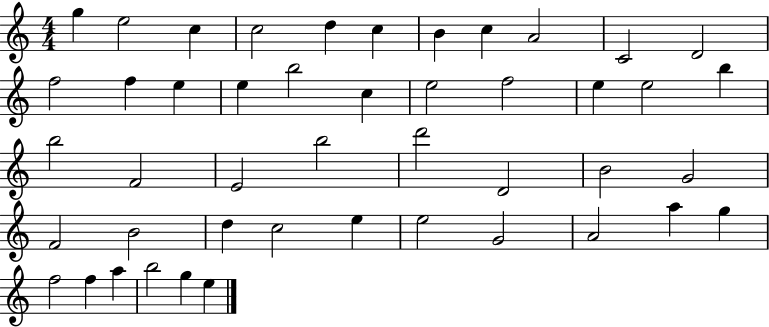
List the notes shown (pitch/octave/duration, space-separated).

G5/q E5/h C5/q C5/h D5/q C5/q B4/q C5/q A4/h C4/h D4/h F5/h F5/q E5/q E5/q B5/h C5/q E5/h F5/h E5/q E5/h B5/q B5/h F4/h E4/h B5/h D6/h D4/h B4/h G4/h F4/h B4/h D5/q C5/h E5/q E5/h G4/h A4/h A5/q G5/q F5/h F5/q A5/q B5/h G5/q E5/q